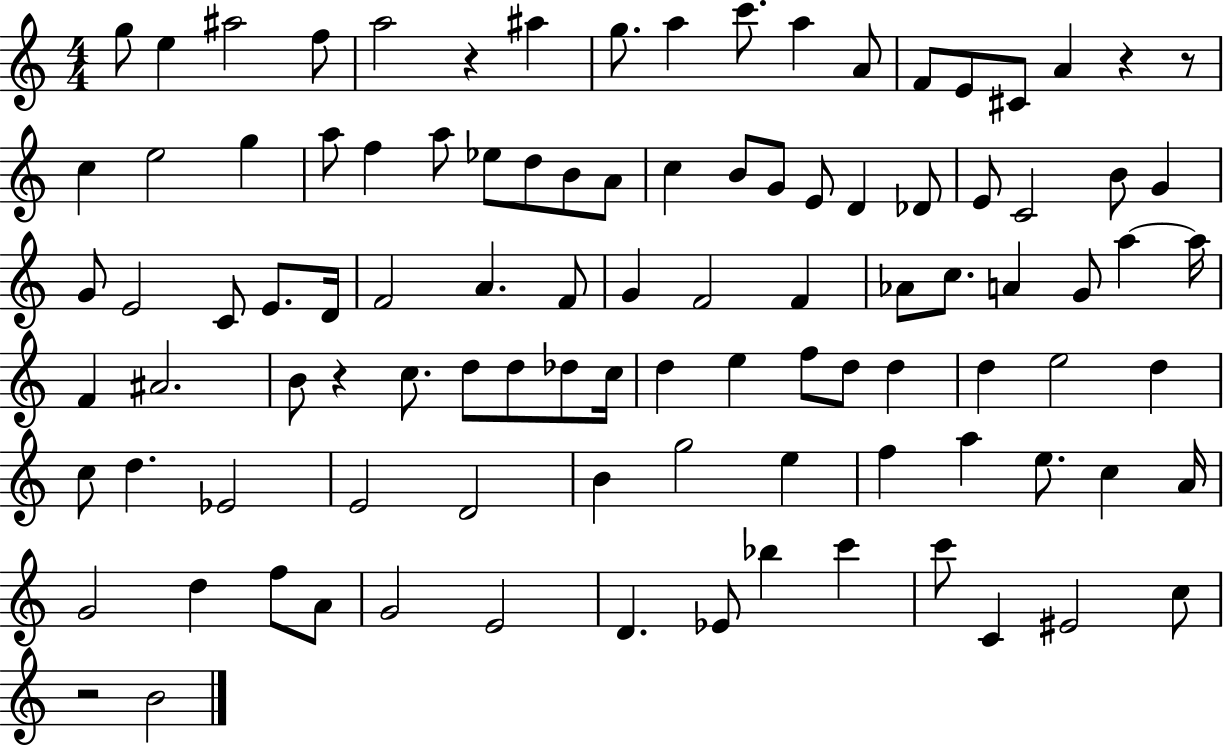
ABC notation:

X:1
T:
M:4/4
L:1/8
K:C
g e2 ^a4 f | a4 z2 ^a2 | g3/2 a2 c'3/2 a2 A | F E ^C A2 z2 z |
c2 e4 g2 | a f2 a _e d B A | c2 B G E D2 _D | E C4 B G2 |
G E4 C E3/2 D/2 | F4 A3 F | G2 F4 F2 | _A c3/2 =A2 G =a2- =a/2 |
F2 ^A6 | B z2 c3/2 d d _d c/2 | d2 e2 f d d2 | d2 e4 d2 |
c d3 _E4 | E4 D4 | B2 g4 e2 | f2 a2 e3/2 c2 A/2 |
G4 d2 f A | G4 E4 | D3 _E _b2 c'2 | c' C2 ^E4 c |
z4 B4 |]